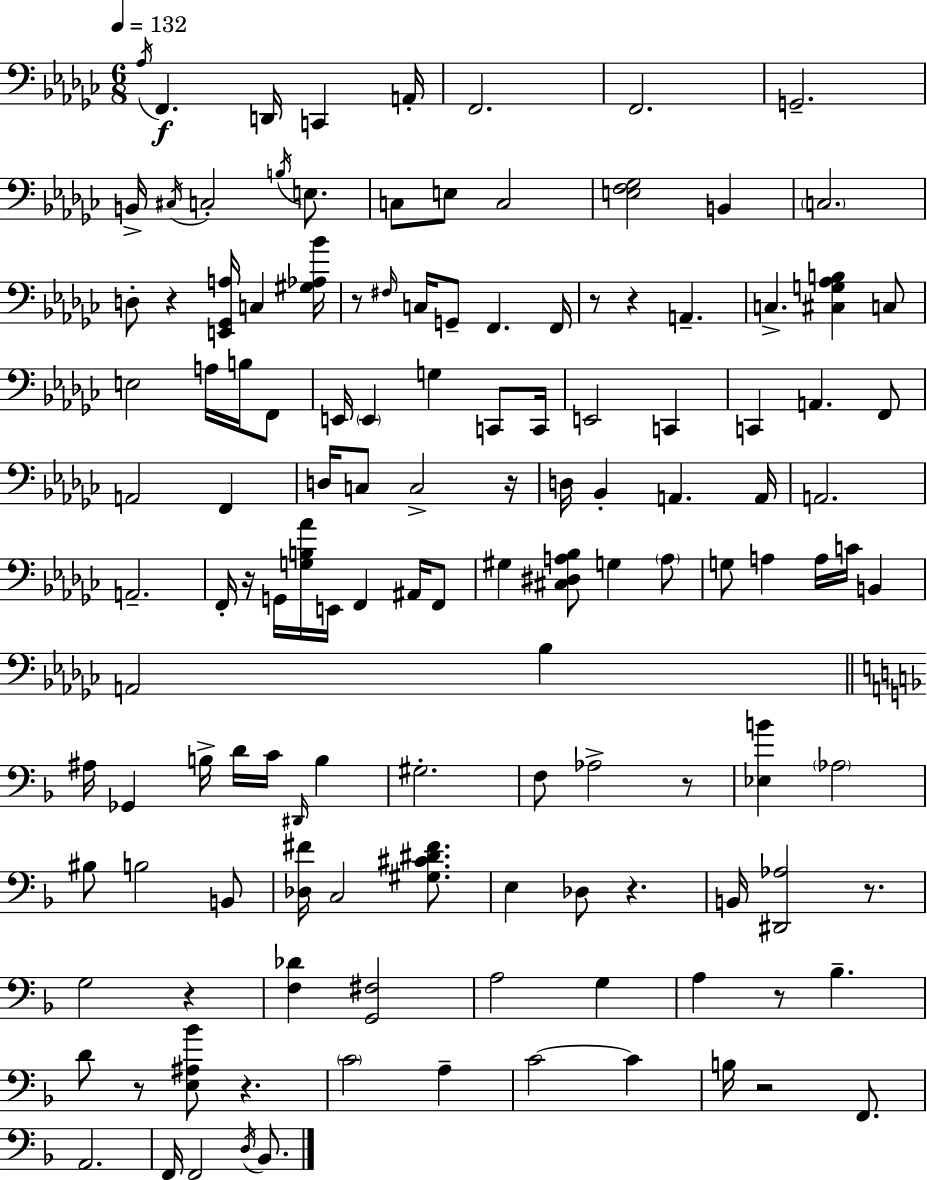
X:1
T:
M:6/8
L:1/8
Q:1/4=132
K:Ebm clef=bass
{/A,/2} !f!F,,3 =D,,/2 =C,,2 .=A,,/2 | F,,6 | F,,6 | !tenuto!=G,,6 |
!accent!=B,,/2 {/^C,/2} .=C,4 {/=B,/2} =E,3/2 | =C, =E, =C,4 | [=E,F,G,]4 =B,,2 | =C,6 |
.=D, z2 [=E,,G,,=A,]/2 =C,2 [^G,_A,B]/2 | z {^F,/2} =C,/2 !tenuto!=G,, =F,,3 =F,,/2 | z z2 !tenuto!=A,,3 | !accent!=C,3 [^C,=G,A,=B,]2 =C, |
=E,4 =A,/2 =B,/2 F,, | =E,,/2 =E,,2 =G,2 =C,, =C,,/2 | =E,,4 =C,,2 | =C,,2 =A,,3 F,, |
=A,,4 F,,2 | =D,/2 =C, !accent!=C,4 z/2 | =D,/2 .B,,2 =A,,3 =A,,/2 | =A,,6 |
!tenuto!=A,,6 | .F,,/2 z/2 =G,,/2 [=G,=B,A]/2 =E,,/2 F,,2 ^A,,/2 F,, | ^G,2 [^C,^D,=A,B,] =G,2 =A, | =G, =A,2 =A,/2 =C/2 =B,,2 |
=A,,4 B,2 ||
K:F clef=bass
^A,/2 _G,,2 !accent!=B,/2 D/2 C/2 {^D,,/2} =B,2 | .^G,6 | F, !accent!_A,4 z | [_E,=B]2 _A,4 |
^B, =B,4 =B,, | [_D,^F]/2 C,4 [^G,^C^D^F]3/2 | E,2 _D, z3 | =B,,/2 [^D,,_A,]4 z3/2 |
G,4 z2 | [F,_D]2 [G,,^F,]4 | A,4 G,2 | A,2 z !tenuto!B,3 |
D z [E,^A,B] z3 | C4 !tenuto!A,2 | C4- C2 | =B,/2 z4 F,,3/2 |
A,,6 | F,,/2 F,,4 {/D,/2} B,,3/2 |]